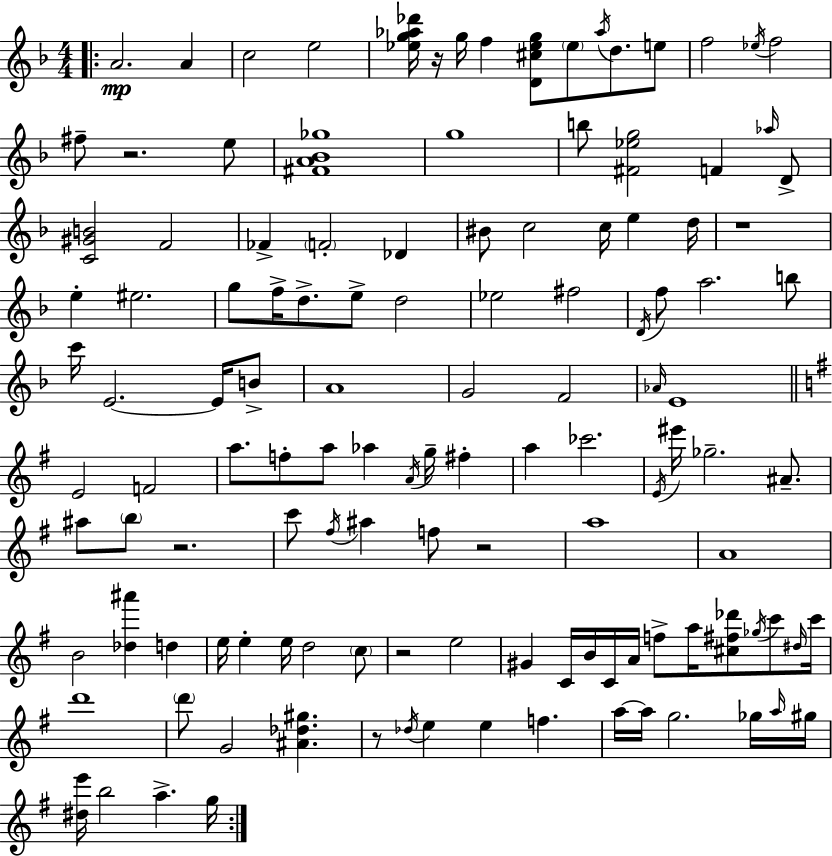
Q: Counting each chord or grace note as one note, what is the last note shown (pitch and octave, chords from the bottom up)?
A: G5